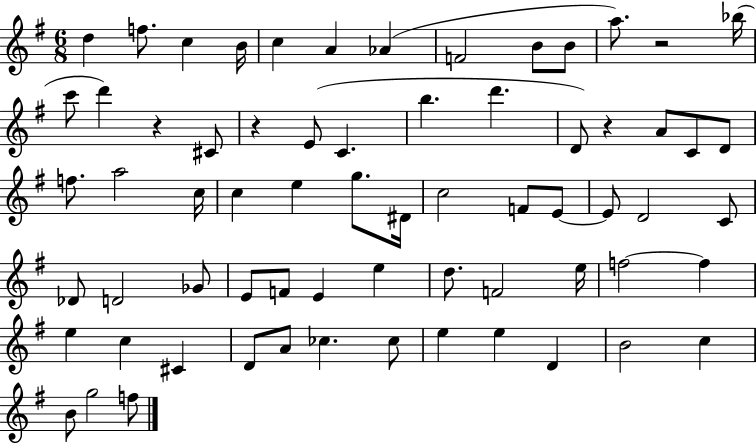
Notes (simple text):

D5/q F5/e. C5/q B4/s C5/q A4/q Ab4/q F4/h B4/e B4/e A5/e. R/h Bb5/s C6/e D6/q R/q C#4/e R/q E4/e C4/q. B5/q. D6/q. D4/e R/q A4/e C4/e D4/e F5/e. A5/h C5/s C5/q E5/q G5/e. D#4/s C5/h F4/e E4/e E4/e D4/h C4/e Db4/e D4/h Gb4/e E4/e F4/e E4/q E5/q D5/e. F4/h E5/s F5/h F5/q E5/q C5/q C#4/q D4/e A4/e Cb5/q. Cb5/e E5/q E5/q D4/q B4/h C5/q B4/e G5/h F5/e